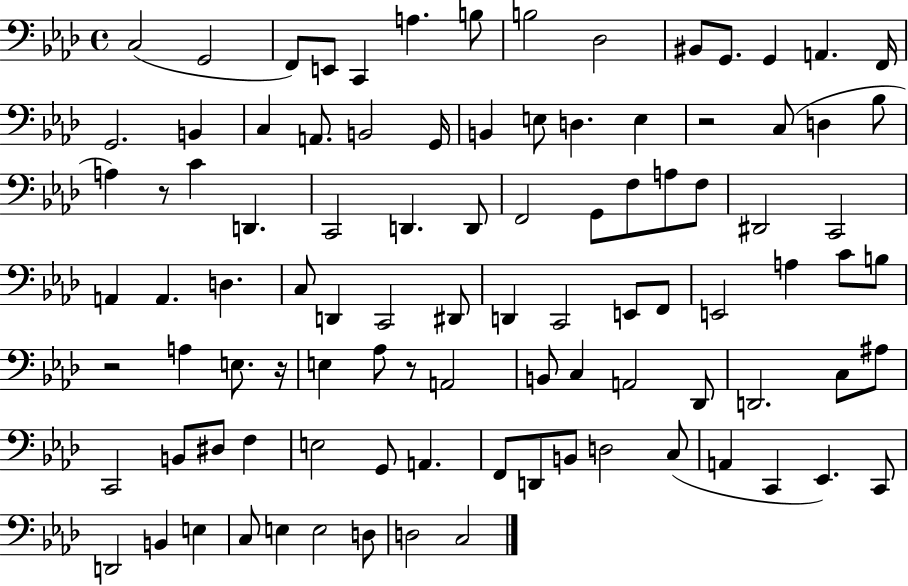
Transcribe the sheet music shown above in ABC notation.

X:1
T:
M:C
L:1/8
K:Ab clef=bass
(C,4 G,,4 | F,,) =E,, C,,2 =A,3 =B, | =B,4 D,4 | ^B,, G,,3/2 G,,2 =A,,3 F,,/2 |
G,,6 =B,,2 | C,2 =A,,3/2 =B,,4 G,,/2 | =B,,2 =E, =D,3 =E,2 | z4 (C, =D,2 B, |
=A,2) z C2 =D,,3 | C,,4 =D,,3 =D,, | F,,4 G,, F, =A, F, | ^D,,4 C,,4 |
=A,,2 =A,,3 =D,3 | C, =D,,2 C,,4 ^D,, | =D,,2 C,,4 =E,, F,, | =E,,4 =A,2 C =B, |
z4 =A,2 =E,3/2 z/2 | =E,2 A, z =A,,4 | =B,, C,2 =A,,4 D,, | =D,,6 C, ^A, |
C,,4 =B,, ^D, F,2 | =E,4 G,, =A,,3 | F,, =D,, =B,, =D,4 (C, | =A,,2 C,,2 E,,3) C,, |
=D,,4 =B,,2 =E,2 | C, =E,2 =E,4 =D, | =D,4 C,4 |]